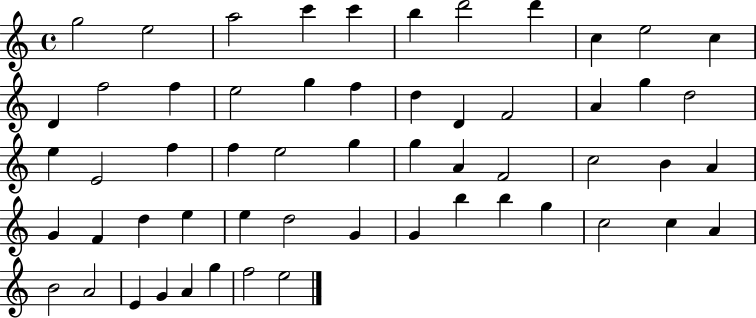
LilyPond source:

{
  \clef treble
  \time 4/4
  \defaultTimeSignature
  \key c \major
  g''2 e''2 | a''2 c'''4 c'''4 | b''4 d'''2 d'''4 | c''4 e''2 c''4 | \break d'4 f''2 f''4 | e''2 g''4 f''4 | d''4 d'4 f'2 | a'4 g''4 d''2 | \break e''4 e'2 f''4 | f''4 e''2 g''4 | g''4 a'4 f'2 | c''2 b'4 a'4 | \break g'4 f'4 d''4 e''4 | e''4 d''2 g'4 | g'4 b''4 b''4 g''4 | c''2 c''4 a'4 | \break b'2 a'2 | e'4 g'4 a'4 g''4 | f''2 e''2 | \bar "|."
}